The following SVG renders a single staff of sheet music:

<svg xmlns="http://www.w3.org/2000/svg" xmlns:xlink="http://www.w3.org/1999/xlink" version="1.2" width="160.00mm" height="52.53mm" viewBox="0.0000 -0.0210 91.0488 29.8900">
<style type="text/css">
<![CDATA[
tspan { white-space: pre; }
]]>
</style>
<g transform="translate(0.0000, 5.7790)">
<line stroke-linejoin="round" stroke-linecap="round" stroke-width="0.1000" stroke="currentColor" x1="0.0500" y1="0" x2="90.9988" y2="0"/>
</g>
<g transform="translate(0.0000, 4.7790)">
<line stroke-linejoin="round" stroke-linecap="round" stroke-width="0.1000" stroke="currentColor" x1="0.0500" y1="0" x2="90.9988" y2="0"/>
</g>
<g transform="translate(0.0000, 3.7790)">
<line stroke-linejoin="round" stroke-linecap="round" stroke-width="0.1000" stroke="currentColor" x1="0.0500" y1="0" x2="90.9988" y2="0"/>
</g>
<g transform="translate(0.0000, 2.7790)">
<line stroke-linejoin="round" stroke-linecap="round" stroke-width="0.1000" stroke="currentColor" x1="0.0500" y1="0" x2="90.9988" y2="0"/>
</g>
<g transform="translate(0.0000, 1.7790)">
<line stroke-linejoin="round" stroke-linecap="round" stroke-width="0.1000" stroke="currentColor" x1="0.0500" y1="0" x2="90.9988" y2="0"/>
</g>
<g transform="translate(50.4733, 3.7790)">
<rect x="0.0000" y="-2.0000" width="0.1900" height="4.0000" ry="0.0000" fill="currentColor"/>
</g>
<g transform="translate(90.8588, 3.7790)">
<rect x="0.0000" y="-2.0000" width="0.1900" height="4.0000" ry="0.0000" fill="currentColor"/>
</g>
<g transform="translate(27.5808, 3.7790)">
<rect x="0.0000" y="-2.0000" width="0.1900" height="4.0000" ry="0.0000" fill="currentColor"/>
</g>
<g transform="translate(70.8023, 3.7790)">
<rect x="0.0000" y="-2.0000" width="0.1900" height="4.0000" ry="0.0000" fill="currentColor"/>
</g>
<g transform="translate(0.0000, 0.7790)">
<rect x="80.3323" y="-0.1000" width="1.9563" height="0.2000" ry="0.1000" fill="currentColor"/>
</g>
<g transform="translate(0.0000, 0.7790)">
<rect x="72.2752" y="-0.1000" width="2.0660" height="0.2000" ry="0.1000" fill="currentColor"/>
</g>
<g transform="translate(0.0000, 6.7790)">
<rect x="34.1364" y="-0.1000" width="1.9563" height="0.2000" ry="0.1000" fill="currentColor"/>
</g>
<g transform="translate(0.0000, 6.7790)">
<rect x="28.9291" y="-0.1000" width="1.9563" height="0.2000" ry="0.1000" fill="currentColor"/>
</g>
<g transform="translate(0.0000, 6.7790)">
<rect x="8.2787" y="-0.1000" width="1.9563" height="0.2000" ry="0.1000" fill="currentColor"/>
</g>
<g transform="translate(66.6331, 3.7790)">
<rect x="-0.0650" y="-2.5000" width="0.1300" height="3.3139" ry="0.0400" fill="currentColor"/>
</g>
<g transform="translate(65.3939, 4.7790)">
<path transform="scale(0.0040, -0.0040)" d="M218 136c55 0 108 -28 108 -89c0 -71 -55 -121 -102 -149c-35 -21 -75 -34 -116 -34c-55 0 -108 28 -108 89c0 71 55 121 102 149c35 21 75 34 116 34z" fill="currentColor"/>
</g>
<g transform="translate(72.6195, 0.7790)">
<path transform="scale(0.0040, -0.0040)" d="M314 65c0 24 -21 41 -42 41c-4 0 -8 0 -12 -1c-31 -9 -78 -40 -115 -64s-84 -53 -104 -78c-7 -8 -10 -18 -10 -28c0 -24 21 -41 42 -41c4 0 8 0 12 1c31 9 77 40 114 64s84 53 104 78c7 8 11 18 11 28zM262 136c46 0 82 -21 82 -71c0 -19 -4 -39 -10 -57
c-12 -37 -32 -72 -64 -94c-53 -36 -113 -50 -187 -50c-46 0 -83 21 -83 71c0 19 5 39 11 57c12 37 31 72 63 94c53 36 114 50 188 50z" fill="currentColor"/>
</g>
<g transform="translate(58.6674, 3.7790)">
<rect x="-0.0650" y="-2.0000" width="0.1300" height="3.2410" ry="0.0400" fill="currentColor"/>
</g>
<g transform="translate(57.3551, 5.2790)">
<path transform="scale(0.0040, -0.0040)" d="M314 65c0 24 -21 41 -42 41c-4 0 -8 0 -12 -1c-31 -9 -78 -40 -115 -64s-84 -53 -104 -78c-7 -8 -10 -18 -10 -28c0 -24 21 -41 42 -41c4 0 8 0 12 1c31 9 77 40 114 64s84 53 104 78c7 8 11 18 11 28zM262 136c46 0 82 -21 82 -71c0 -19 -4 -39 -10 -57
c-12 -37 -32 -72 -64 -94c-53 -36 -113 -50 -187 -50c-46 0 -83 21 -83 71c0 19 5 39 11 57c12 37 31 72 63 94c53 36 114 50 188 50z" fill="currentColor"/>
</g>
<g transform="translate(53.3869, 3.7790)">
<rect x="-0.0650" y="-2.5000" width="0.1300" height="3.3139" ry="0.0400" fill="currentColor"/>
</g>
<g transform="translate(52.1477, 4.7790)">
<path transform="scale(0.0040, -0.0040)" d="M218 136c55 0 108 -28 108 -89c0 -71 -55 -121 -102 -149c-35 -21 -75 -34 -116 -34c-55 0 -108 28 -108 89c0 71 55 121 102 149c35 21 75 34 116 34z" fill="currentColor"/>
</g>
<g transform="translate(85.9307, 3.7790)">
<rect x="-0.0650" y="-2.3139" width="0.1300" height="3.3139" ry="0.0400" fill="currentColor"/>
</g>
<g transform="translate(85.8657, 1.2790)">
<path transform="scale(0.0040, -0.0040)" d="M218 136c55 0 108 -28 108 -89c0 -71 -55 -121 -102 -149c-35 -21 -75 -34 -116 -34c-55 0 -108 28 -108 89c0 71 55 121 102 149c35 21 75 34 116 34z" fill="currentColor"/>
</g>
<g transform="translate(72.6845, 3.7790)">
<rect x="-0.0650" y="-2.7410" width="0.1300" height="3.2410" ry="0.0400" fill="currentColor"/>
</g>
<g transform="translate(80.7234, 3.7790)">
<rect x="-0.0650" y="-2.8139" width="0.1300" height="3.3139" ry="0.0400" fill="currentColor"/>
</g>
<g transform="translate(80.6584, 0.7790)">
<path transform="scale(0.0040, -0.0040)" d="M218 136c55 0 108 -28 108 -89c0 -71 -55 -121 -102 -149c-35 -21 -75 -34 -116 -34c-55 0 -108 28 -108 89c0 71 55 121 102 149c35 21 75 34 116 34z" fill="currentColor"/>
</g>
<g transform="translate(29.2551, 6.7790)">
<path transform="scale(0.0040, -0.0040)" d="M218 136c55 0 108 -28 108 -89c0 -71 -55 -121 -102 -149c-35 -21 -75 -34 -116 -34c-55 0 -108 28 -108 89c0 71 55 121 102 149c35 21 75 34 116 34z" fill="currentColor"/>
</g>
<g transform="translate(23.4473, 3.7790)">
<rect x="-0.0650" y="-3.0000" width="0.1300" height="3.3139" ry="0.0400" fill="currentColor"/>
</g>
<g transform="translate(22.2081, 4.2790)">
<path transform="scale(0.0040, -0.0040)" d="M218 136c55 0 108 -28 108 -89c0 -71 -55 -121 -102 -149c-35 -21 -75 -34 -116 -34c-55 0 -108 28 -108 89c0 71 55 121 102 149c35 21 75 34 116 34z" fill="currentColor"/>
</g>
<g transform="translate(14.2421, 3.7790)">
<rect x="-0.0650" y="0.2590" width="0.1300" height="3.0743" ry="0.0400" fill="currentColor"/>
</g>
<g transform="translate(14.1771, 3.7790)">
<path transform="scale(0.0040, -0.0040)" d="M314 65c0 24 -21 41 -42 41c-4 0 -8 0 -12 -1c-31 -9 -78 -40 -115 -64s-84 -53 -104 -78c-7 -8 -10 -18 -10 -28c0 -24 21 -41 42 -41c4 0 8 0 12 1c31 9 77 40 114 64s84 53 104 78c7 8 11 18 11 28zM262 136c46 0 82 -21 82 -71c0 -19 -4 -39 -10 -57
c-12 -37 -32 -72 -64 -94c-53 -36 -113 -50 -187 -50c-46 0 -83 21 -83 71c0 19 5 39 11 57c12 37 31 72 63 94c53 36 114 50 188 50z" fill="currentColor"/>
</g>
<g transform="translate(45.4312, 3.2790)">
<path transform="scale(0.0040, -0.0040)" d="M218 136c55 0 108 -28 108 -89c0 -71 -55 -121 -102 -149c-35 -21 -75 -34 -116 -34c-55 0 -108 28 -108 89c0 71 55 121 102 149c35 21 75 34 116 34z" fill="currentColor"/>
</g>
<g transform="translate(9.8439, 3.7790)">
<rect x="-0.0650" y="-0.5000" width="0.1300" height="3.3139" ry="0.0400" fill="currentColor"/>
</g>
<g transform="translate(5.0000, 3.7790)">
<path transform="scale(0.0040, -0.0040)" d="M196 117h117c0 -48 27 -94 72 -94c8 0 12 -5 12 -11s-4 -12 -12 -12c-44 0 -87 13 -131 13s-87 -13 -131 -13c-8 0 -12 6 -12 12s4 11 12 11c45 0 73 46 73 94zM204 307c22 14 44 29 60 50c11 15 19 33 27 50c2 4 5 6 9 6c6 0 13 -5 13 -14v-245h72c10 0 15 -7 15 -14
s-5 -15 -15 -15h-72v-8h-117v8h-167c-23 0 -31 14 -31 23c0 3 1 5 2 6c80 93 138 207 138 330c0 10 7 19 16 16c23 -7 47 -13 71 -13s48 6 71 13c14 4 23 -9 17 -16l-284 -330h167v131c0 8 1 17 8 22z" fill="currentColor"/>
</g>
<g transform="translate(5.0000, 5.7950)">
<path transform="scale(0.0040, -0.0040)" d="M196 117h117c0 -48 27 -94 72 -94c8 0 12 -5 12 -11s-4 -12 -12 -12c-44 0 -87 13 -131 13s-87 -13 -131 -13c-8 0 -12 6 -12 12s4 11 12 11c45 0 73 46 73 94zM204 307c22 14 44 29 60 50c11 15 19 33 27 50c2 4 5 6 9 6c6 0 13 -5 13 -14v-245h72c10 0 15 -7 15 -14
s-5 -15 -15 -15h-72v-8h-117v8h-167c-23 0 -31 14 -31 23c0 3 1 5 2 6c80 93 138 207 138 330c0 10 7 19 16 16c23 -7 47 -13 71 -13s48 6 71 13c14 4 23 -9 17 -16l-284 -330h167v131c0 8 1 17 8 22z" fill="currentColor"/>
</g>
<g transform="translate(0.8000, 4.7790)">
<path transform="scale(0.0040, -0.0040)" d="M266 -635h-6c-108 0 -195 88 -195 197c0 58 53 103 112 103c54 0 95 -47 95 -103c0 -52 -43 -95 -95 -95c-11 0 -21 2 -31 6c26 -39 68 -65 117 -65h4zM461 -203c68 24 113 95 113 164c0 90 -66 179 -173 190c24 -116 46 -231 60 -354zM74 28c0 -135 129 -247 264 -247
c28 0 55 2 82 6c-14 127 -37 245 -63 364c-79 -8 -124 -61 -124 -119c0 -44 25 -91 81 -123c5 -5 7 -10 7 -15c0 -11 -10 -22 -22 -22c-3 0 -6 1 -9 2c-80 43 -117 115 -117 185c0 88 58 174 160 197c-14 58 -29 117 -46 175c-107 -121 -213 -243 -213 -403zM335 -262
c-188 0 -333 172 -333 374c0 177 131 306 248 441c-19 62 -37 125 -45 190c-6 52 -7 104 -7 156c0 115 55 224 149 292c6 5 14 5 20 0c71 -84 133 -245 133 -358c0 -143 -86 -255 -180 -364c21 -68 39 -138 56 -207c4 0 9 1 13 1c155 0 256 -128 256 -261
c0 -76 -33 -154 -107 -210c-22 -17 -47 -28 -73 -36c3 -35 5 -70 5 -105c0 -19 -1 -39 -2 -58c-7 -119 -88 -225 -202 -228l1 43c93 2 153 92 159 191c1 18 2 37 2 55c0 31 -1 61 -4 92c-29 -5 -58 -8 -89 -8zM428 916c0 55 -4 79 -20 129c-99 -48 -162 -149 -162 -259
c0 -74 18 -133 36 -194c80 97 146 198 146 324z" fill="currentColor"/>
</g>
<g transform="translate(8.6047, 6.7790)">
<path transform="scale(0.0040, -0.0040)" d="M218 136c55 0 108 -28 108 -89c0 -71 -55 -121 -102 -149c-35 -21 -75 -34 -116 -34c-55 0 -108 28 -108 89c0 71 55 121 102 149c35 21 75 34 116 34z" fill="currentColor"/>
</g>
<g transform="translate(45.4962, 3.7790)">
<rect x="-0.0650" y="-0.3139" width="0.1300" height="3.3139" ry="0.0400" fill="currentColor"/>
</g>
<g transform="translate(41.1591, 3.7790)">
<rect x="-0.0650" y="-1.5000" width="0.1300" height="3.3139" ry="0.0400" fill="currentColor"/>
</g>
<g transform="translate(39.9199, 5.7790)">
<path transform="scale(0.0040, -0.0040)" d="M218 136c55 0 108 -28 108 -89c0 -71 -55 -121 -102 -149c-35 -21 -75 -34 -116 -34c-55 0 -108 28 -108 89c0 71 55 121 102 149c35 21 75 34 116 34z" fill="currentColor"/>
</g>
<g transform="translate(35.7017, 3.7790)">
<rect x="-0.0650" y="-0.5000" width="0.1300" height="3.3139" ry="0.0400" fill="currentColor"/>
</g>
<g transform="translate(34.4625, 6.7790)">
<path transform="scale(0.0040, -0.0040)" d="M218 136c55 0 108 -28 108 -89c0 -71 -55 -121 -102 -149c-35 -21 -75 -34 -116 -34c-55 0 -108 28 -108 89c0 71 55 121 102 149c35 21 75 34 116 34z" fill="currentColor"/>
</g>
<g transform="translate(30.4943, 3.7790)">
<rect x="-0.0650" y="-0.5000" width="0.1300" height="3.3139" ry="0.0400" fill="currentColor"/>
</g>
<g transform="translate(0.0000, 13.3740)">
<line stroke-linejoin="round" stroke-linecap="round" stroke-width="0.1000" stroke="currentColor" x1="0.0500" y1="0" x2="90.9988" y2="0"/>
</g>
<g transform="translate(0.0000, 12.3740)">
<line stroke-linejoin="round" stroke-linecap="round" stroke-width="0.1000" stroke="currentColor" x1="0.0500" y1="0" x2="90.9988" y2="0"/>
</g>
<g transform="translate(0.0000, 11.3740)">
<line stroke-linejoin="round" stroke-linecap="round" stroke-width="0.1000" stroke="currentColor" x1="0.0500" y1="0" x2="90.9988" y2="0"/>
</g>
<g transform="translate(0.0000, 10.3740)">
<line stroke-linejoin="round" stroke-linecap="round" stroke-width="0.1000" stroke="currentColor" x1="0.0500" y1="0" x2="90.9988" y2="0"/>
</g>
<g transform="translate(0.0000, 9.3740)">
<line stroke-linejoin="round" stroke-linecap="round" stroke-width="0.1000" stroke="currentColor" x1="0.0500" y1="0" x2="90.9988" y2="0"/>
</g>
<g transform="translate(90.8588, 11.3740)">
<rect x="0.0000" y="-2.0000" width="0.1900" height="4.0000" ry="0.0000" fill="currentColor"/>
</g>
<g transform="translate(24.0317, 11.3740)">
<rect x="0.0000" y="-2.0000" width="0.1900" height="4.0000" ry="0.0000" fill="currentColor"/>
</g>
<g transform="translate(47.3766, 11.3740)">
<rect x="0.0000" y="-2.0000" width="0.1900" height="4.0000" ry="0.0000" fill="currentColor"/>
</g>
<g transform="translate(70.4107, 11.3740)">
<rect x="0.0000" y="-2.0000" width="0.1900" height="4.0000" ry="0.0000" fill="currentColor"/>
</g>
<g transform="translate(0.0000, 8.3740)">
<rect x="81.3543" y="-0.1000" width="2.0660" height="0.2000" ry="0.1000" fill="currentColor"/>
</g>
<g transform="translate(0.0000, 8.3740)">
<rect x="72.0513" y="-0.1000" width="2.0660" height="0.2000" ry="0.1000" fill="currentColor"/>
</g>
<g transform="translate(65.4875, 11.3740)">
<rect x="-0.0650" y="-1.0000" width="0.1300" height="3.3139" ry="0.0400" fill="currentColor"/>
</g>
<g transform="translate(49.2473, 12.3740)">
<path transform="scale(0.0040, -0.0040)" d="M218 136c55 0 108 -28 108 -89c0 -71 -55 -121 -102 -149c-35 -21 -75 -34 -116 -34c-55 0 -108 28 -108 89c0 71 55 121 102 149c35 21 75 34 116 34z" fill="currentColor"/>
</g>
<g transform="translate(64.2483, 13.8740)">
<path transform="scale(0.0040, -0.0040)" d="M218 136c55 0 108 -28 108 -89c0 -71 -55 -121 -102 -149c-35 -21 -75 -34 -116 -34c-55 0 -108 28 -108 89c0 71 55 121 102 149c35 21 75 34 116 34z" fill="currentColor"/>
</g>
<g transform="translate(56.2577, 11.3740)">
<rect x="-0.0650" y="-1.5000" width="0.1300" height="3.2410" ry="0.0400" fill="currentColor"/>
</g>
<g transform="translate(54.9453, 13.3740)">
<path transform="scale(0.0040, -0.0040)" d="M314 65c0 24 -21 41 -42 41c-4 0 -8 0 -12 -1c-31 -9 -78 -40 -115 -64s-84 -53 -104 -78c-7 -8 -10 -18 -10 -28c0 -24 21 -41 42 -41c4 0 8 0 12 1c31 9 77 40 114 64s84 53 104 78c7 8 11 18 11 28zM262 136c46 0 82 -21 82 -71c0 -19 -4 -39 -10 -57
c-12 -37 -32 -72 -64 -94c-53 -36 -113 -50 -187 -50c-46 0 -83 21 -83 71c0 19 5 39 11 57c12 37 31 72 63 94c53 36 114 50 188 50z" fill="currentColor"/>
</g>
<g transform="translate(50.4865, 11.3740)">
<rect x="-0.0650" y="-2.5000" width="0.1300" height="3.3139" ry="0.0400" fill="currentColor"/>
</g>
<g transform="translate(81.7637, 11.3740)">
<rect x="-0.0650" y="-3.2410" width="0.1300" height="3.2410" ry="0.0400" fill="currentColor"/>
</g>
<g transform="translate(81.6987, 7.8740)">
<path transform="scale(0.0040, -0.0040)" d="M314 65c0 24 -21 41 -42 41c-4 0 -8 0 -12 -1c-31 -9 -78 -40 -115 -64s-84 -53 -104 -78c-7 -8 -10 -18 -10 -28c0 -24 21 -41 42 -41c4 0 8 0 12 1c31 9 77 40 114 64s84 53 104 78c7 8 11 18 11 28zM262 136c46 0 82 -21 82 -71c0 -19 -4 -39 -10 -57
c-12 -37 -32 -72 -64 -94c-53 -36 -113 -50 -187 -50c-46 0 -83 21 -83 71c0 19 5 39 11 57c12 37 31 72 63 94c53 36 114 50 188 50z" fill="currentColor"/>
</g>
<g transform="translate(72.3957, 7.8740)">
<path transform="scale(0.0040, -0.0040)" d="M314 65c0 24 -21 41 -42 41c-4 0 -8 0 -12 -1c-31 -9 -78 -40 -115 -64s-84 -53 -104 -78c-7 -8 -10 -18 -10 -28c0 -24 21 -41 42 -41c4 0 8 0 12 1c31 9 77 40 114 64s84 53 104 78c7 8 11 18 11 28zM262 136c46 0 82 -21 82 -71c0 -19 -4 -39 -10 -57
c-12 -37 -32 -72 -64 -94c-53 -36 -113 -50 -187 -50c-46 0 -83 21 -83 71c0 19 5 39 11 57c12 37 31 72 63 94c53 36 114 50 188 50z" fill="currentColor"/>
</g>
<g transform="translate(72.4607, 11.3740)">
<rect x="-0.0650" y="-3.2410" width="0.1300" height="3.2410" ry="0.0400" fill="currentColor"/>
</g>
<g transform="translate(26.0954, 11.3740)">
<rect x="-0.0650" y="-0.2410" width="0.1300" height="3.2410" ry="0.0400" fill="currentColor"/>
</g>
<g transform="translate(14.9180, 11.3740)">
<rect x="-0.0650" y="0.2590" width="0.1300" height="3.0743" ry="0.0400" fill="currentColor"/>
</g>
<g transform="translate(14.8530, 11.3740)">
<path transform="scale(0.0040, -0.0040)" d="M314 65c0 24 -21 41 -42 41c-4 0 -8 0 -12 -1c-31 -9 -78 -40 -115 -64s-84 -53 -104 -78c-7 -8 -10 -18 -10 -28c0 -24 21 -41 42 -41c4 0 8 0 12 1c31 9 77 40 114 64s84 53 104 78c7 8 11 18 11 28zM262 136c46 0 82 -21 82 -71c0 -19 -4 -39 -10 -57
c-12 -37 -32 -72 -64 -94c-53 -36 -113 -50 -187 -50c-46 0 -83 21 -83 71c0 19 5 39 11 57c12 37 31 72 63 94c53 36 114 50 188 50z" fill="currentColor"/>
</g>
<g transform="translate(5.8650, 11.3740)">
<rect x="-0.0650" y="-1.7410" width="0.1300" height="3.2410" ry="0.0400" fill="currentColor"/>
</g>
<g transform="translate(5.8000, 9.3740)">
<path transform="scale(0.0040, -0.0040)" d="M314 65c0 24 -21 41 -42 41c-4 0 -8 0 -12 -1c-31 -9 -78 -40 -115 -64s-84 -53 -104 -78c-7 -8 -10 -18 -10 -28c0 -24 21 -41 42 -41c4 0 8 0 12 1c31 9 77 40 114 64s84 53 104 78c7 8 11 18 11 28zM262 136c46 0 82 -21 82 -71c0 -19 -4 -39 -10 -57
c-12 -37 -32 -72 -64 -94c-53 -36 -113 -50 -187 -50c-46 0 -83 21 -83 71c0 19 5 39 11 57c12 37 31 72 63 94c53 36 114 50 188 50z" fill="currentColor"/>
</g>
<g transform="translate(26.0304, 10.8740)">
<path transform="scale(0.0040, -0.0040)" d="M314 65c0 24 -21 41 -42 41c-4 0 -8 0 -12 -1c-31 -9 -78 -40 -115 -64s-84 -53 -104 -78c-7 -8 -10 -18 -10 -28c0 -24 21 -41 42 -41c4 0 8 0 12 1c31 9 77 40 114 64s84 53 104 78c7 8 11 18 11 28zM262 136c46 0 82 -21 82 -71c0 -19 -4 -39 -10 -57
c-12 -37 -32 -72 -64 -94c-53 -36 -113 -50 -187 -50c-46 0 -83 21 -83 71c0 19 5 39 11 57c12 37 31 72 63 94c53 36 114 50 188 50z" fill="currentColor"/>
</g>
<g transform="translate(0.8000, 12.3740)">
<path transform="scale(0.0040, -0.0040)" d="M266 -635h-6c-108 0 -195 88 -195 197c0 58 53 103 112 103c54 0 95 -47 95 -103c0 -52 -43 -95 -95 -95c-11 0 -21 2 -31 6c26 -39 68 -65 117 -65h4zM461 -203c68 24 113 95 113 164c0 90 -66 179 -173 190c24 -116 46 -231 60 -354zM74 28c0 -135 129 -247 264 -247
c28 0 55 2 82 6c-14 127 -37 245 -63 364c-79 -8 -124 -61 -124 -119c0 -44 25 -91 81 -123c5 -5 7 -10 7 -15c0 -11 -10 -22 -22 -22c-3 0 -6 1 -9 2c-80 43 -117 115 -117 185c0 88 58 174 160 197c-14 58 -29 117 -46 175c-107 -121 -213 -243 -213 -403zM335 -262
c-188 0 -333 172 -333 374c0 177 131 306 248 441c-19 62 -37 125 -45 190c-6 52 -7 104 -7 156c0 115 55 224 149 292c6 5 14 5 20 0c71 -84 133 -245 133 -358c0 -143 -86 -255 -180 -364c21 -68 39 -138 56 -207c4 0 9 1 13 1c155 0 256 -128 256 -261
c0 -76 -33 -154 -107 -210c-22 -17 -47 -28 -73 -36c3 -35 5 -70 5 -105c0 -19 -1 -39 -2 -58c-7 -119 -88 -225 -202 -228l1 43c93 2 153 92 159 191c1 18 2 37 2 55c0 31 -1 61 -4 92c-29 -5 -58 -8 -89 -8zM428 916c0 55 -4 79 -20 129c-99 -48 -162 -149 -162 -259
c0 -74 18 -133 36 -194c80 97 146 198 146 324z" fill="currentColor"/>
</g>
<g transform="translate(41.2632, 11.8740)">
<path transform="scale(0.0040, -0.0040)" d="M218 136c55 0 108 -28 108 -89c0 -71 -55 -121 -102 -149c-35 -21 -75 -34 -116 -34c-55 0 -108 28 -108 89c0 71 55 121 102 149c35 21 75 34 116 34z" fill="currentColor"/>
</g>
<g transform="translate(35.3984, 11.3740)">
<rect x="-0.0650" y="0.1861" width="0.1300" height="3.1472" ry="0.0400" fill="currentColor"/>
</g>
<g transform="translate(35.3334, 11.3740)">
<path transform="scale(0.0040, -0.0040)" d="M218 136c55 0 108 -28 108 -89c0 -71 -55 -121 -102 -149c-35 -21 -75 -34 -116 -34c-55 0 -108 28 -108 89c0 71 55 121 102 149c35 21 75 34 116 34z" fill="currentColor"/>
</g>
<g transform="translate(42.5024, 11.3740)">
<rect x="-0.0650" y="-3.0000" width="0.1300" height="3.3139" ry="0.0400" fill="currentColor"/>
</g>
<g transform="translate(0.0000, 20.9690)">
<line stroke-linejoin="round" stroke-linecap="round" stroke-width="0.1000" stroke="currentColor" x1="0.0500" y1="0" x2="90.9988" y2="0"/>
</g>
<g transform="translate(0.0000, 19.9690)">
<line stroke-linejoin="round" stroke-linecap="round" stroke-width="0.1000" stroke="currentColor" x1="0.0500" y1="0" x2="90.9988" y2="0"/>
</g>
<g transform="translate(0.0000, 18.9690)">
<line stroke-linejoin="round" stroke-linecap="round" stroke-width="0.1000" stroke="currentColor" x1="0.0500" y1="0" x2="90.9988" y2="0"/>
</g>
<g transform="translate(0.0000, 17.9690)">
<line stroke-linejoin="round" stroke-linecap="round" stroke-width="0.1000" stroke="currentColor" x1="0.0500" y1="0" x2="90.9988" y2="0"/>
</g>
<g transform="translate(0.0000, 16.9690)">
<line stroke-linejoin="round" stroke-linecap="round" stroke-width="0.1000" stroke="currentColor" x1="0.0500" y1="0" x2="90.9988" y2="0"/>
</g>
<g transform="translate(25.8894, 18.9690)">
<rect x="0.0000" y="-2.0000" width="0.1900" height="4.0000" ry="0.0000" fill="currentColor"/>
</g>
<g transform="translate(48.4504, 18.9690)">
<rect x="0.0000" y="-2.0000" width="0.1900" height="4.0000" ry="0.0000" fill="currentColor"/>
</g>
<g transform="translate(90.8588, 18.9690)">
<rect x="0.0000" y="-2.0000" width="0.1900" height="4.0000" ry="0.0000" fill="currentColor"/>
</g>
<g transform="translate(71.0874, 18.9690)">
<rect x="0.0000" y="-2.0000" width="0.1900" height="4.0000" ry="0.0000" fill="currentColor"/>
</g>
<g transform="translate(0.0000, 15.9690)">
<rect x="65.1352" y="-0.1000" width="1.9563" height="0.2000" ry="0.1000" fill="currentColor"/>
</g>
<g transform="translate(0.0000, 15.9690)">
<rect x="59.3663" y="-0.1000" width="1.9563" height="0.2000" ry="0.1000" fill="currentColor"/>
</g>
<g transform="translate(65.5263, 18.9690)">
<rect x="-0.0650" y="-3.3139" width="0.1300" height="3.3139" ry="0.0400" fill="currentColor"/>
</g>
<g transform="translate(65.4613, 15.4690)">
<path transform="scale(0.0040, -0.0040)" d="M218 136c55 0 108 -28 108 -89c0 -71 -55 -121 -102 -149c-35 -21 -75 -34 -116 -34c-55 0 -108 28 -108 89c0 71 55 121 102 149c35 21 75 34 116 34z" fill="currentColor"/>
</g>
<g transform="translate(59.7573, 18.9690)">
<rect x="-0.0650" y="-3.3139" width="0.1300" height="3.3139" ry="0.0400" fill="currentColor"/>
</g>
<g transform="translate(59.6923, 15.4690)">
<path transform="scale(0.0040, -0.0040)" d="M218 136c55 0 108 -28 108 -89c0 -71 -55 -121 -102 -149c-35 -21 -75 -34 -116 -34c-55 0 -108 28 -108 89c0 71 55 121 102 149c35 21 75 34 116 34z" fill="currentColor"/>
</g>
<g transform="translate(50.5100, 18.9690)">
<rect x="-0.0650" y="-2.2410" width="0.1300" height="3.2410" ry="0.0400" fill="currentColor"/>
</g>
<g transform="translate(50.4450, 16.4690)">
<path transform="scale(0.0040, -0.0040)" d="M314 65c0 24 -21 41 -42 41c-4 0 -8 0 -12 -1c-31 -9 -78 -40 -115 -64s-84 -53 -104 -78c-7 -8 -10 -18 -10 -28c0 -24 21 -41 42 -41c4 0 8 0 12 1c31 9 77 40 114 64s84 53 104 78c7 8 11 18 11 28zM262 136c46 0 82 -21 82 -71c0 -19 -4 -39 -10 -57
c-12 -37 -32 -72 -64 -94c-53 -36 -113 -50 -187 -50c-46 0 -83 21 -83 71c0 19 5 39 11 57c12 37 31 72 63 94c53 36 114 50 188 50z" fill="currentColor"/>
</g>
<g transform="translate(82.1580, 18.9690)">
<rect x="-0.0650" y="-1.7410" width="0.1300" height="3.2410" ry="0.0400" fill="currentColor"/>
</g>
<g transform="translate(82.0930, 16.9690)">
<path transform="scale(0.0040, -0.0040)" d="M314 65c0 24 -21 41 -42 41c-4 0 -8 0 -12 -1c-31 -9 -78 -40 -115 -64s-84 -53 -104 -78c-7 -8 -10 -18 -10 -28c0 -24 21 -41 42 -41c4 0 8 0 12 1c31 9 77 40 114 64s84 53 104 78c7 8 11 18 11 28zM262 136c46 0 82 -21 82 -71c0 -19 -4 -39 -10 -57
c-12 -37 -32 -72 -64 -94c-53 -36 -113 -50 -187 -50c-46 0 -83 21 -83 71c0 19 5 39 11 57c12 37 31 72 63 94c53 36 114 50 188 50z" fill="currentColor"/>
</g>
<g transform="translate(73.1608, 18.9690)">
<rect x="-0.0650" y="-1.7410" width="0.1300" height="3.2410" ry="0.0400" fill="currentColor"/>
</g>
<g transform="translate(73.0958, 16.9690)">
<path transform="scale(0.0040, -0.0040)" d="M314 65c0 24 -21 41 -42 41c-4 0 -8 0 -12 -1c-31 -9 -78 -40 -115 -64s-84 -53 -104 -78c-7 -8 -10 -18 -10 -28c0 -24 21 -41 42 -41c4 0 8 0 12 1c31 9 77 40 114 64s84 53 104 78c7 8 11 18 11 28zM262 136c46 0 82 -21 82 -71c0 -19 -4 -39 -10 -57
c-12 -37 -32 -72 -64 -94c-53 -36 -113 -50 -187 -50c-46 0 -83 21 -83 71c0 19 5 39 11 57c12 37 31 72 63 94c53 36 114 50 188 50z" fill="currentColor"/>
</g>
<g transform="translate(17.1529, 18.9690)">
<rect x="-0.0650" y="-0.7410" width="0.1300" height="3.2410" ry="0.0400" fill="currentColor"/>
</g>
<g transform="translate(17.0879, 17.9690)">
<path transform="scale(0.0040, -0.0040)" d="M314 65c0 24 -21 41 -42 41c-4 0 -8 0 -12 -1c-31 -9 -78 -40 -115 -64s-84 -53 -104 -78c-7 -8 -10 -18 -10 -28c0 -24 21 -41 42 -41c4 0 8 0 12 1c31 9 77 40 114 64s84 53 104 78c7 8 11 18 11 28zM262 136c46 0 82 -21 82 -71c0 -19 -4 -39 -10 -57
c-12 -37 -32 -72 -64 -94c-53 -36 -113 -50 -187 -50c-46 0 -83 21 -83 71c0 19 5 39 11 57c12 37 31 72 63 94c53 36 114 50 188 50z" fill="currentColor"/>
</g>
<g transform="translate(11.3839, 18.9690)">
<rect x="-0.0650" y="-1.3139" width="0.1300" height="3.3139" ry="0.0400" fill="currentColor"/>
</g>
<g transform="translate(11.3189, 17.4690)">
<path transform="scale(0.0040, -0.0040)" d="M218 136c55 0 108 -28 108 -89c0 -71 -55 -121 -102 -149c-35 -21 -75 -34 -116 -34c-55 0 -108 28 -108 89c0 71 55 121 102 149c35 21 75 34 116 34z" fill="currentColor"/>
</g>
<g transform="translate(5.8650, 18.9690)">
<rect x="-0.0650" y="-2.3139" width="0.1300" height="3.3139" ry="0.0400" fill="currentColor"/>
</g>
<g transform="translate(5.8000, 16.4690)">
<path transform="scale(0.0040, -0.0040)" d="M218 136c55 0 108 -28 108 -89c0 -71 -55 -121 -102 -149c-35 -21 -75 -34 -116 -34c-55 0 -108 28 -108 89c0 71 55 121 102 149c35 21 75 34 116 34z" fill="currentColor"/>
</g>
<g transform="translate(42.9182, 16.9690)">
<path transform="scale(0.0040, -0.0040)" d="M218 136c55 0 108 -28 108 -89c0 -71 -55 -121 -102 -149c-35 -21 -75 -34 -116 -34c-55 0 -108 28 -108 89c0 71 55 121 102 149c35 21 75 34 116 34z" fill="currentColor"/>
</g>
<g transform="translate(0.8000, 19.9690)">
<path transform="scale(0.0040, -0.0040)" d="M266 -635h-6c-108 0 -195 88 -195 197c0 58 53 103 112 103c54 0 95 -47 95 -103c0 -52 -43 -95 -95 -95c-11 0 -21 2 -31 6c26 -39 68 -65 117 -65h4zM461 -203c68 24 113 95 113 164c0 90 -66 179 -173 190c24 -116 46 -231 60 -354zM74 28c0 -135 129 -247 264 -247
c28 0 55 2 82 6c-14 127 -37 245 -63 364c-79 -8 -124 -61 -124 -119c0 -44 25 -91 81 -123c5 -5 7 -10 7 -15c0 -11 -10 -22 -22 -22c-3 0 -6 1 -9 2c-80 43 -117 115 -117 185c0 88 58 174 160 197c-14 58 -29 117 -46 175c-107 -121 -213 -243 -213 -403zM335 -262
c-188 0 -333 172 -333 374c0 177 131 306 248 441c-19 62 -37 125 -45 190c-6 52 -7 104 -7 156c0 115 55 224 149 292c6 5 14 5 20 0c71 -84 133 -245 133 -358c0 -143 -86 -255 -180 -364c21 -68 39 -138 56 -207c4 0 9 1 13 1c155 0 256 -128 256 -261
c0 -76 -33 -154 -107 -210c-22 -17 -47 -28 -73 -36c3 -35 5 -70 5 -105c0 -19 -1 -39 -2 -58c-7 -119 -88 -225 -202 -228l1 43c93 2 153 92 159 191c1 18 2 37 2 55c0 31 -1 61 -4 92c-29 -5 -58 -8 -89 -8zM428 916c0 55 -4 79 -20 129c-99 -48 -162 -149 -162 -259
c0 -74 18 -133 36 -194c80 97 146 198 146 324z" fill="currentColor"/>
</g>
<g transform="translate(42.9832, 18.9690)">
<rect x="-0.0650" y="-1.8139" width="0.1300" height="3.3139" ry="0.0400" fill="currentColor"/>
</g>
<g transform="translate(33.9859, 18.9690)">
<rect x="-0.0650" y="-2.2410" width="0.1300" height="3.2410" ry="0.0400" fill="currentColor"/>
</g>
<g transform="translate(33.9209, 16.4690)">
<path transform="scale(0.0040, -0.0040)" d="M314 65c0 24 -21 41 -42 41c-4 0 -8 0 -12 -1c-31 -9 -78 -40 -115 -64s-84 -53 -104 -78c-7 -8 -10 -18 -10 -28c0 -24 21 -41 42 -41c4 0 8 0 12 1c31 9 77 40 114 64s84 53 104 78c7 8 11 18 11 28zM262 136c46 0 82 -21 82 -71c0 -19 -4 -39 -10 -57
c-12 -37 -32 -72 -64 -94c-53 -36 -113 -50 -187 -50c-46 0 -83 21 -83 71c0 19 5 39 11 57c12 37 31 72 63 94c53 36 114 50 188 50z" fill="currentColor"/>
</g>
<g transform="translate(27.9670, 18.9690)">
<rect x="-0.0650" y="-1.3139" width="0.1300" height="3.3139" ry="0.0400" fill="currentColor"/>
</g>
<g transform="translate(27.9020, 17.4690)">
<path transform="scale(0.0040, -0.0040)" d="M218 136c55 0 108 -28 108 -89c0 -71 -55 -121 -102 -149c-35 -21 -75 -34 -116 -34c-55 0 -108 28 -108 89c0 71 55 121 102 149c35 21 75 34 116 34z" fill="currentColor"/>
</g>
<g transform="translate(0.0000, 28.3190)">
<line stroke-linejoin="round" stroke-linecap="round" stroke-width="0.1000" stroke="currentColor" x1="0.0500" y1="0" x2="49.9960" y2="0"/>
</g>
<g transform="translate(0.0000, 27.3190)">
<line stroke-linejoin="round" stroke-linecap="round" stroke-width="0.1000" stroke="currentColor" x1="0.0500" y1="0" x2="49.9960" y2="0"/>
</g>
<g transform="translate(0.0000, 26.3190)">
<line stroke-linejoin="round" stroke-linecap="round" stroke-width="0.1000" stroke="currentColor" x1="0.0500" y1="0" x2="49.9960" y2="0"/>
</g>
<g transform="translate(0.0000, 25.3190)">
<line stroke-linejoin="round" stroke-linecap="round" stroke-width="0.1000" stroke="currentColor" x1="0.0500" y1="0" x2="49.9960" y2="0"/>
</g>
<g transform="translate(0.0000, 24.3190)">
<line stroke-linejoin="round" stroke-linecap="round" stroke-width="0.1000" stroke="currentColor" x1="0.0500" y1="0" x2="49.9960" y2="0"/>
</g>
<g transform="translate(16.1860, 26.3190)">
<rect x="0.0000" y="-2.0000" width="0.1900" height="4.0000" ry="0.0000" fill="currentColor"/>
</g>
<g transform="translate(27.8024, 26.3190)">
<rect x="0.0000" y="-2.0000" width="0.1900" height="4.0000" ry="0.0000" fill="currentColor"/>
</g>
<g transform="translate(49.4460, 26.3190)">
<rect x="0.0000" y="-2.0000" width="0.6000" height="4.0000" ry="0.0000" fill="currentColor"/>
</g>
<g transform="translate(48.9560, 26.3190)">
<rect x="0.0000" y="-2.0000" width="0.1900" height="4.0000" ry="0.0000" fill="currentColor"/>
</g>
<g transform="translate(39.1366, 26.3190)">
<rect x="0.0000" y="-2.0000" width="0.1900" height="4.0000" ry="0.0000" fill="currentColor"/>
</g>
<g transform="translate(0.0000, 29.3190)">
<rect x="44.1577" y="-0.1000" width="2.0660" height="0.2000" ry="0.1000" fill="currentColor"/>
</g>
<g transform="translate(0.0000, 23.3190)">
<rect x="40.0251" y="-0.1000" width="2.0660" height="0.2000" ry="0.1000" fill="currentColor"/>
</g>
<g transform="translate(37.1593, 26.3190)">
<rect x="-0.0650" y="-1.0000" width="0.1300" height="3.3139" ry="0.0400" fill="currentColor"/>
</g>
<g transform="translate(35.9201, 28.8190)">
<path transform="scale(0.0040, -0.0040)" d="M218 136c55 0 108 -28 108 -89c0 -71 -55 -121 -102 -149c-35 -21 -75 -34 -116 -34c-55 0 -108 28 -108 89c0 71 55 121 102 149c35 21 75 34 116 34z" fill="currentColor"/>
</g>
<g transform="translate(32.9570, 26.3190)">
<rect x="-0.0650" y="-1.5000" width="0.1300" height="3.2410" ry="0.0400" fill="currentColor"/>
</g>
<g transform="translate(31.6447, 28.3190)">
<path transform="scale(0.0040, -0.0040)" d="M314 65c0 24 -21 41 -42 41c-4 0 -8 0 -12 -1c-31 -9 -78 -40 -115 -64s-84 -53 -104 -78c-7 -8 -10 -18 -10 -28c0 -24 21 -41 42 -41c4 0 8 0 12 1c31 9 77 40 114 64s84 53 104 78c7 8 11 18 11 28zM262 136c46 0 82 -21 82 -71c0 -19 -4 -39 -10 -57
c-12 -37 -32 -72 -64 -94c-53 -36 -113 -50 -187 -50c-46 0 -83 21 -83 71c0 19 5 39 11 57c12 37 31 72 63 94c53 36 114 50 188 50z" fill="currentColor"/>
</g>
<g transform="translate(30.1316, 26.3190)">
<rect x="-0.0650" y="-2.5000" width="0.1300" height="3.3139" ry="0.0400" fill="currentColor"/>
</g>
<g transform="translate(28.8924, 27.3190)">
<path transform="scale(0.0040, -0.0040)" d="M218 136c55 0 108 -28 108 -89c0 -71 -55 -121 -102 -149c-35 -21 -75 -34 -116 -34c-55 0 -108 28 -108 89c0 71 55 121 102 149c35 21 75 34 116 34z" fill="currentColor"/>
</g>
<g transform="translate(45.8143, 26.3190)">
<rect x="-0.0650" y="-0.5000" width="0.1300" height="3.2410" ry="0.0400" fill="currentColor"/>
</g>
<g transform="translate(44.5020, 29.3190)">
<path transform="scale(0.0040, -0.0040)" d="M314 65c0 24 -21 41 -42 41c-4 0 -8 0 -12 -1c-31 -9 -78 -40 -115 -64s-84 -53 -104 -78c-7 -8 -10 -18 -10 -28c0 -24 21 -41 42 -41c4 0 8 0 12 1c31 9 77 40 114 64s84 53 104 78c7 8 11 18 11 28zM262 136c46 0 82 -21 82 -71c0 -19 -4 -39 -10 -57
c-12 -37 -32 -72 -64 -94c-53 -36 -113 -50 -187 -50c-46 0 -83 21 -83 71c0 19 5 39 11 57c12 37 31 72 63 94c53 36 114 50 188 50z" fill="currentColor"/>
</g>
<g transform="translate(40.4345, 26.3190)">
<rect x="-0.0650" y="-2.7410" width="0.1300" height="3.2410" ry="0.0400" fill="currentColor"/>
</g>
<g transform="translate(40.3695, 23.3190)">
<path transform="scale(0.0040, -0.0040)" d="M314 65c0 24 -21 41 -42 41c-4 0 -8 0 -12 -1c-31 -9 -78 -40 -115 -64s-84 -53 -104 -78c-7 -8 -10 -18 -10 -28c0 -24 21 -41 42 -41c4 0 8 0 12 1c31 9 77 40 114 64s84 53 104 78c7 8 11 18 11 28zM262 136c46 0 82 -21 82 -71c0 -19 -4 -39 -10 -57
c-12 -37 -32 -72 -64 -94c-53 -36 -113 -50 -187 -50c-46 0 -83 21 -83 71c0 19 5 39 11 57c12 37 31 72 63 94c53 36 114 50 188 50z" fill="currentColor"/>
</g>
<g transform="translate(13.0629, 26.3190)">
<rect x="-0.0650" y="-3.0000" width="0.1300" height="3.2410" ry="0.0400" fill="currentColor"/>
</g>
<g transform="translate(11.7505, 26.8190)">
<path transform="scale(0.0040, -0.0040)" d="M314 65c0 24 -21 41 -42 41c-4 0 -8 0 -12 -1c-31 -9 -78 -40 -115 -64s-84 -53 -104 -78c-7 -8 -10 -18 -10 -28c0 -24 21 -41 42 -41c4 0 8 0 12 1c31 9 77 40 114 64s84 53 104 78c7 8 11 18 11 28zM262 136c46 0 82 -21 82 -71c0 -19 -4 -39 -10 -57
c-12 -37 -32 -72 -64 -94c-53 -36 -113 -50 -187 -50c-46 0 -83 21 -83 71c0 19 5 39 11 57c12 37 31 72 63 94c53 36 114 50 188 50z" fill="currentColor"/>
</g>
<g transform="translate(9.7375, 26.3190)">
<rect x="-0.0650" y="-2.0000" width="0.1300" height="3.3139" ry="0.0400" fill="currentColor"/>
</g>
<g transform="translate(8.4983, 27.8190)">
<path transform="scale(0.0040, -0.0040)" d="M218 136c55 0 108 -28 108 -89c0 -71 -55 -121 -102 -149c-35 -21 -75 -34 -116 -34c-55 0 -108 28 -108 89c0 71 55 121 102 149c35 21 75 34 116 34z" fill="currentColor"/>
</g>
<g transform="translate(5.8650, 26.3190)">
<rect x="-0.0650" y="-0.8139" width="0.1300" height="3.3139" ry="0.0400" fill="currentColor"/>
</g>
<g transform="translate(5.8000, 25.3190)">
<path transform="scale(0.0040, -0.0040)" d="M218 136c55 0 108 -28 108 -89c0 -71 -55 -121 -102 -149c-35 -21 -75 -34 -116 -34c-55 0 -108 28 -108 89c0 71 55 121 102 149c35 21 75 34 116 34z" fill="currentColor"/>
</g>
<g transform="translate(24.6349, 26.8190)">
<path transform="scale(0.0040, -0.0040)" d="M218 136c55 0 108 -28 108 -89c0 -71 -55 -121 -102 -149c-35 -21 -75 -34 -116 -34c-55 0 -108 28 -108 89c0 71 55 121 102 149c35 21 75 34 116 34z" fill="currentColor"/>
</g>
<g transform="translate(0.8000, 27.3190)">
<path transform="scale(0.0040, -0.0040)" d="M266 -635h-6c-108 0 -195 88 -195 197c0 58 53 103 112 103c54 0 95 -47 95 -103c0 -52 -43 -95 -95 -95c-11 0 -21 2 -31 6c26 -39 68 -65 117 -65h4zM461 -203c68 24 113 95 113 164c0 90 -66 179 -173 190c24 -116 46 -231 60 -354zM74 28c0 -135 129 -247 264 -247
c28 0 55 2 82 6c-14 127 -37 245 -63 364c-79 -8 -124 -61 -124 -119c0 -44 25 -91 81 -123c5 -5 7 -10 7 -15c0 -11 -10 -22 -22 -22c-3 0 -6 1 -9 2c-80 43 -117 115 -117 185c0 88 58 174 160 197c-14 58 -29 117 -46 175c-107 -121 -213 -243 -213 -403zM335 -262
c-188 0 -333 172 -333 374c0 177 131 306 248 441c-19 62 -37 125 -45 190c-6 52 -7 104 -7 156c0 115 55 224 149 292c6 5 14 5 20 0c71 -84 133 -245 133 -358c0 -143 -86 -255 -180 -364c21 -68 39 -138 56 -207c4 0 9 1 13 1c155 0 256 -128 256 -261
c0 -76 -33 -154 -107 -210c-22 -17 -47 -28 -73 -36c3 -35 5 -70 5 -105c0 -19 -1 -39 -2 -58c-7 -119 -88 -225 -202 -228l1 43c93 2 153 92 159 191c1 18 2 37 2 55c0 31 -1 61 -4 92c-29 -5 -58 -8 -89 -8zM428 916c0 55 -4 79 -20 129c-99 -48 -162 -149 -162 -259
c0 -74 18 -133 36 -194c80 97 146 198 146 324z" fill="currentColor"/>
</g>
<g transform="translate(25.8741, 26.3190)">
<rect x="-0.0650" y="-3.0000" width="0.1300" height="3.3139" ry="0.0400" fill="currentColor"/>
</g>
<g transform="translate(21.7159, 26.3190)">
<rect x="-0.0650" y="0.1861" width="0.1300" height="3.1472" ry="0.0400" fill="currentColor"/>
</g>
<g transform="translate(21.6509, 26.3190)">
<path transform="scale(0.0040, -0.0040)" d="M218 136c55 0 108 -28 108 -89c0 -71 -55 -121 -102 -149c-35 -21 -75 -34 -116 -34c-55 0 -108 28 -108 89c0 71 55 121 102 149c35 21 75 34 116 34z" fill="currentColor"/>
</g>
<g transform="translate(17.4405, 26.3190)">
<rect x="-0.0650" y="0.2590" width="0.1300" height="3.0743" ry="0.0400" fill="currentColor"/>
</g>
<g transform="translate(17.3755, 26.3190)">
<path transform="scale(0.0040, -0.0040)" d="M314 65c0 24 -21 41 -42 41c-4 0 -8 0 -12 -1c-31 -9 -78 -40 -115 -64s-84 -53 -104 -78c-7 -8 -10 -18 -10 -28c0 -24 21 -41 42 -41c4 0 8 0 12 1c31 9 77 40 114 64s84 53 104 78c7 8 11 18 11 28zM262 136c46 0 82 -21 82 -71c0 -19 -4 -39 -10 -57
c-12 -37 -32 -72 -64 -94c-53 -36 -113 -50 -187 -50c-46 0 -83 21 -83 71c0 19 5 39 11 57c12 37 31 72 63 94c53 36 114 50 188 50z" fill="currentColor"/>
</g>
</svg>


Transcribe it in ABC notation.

X:1
T:
M:4/4
L:1/8
K:C
C2 B4 A2 | C2 C2 E2 c2 | G2 F4 G2 | a4 a2 g2 |
f4 B4 | c4 B2 A2 | G2 E4 D2 | b4 b4 |
g2 e2 d4 | e2 g4 f2 | g4 b2 b2 | f4 f4 |
d2 F2 A4 | B4 B2 A2 | G2 E4 D2 | a4 C4 |]